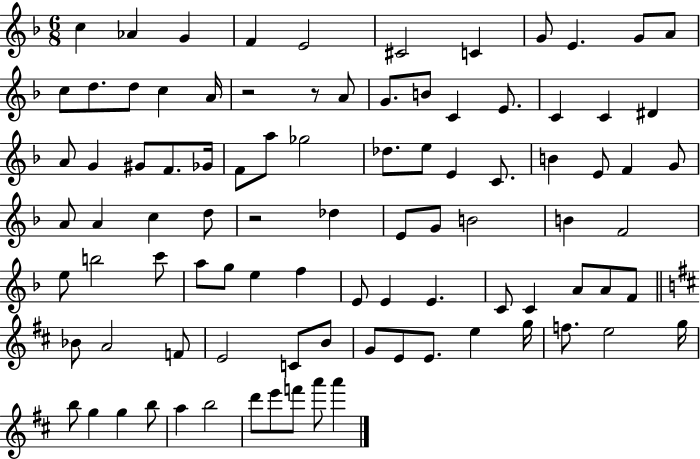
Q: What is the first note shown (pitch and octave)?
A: C5